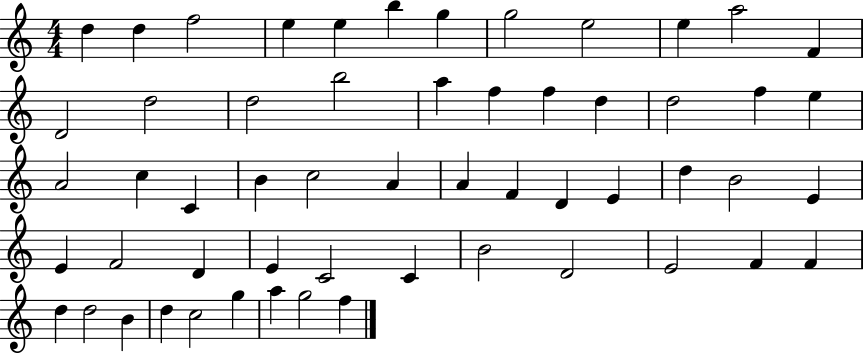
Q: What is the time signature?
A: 4/4